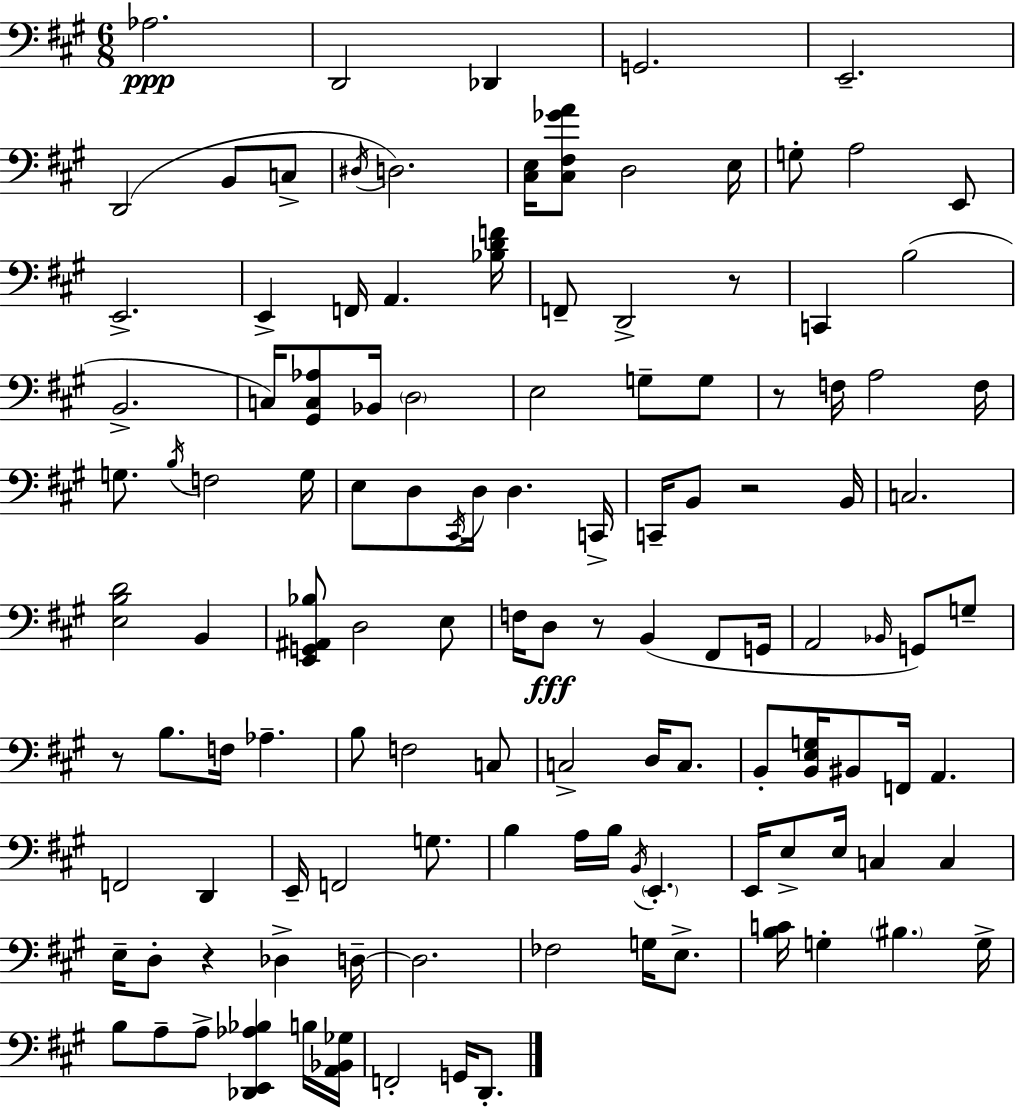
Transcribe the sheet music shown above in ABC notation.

X:1
T:
M:6/8
L:1/8
K:A clef=bass
!ppp!_A,6 | D,,4 _D,,2 | =G,,6 | !tenuto!E,,6 |
(D,,4 B,, !accent!=C, | {/^D,/2} =D,6) | [C,E,]/2 [C,F,_GA] D,4 E,/2 | .=G, A,4 E,, |
!accent!E,,6 | !accent!E,,2 =F,,/2 A,,3 [_B,D=F]/2 | !tenuto!=F,, !accent!D,,4 z | =C,,2 (B,4 |
!accent!B,,6 | =C,/2) [G,,=C,_A,] _B,,/2 D,4 | E,4 !tenuto!=G, =G, | z =F,/2 A,4 =F,/2 |
=G,3/2 {/B,/2} =F,4 =G,/2 | E, D, {/C,,/2} D,/2 D,3 !accent!=C,,/2 | !tenuto!=C,,/2 B,, z4 B,,/2 | =C,6 |
[E,B,D]4 B,,2 | [E,,=G,,^A,,_B,] D,4 E, | =F,/2 !fff!D, z (B,,2 ^F,, =G,,/2 | A,,4 {_B,,/2} =G,,) !tenuto!=G, |
z B,3/2 =F,/2 !tenuto!_A,3 | B, =F,4 =C, | !accent!=C,4 D,/2 =C,3/2 | .B,, [B,,E,=G,]/2 ^B,, =F,,/2 A,,3 |
=F,,4 D,,2 | !tenuto!E,,/2 =F,,4 =G,3/2 | B,2 A,/2 B,/2 {/B,,/2} .E,,3 | E,,/2 !accent!E, E,/2 =C,2 =C,2 |
!tenuto!E,/2 .D, z2 !accent!_D,2 !tenuto!=D,/2- | D,6 | _F,4 =G,/2 !accent!E,3/2 | [B,=C]/2 .=G,2 ^B,3 !accent!=G,/2 |
B, !tenuto!A, !accent!A, [_D,,E,,_A,_B,]2 =B,/2 [=A,,_B,,_G,]/2 | .=F,,4 =G,,/2 .D,,3/2 |]